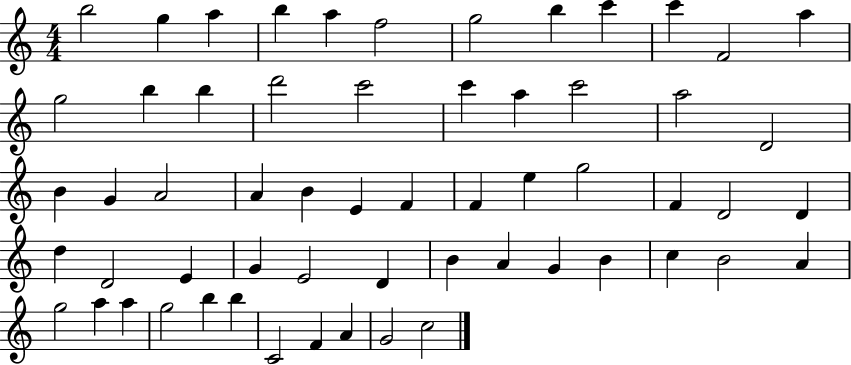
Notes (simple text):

B5/h G5/q A5/q B5/q A5/q F5/h G5/h B5/q C6/q C6/q F4/h A5/q G5/h B5/q B5/q D6/h C6/h C6/q A5/q C6/h A5/h D4/h B4/q G4/q A4/h A4/q B4/q E4/q F4/q F4/q E5/q G5/h F4/q D4/h D4/q D5/q D4/h E4/q G4/q E4/h D4/q B4/q A4/q G4/q B4/q C5/q B4/h A4/q G5/h A5/q A5/q G5/h B5/q B5/q C4/h F4/q A4/q G4/h C5/h